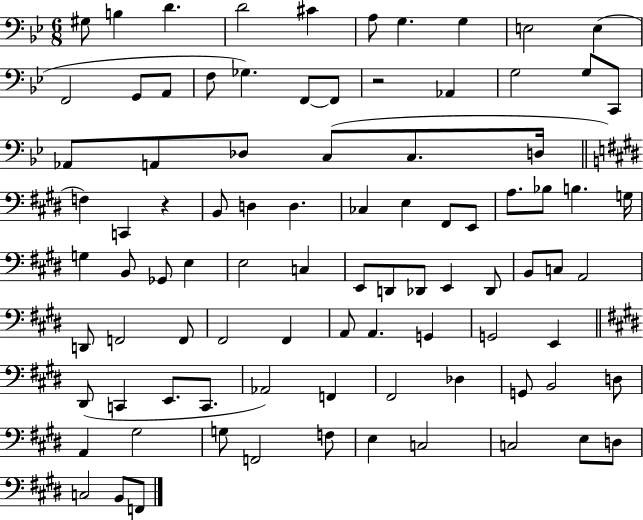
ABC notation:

X:1
T:
M:6/8
L:1/8
K:Bb clef=bass
^G, =B,2 D3 | D4 ^C2 | A, G,3 G,2 | =E,4 (=E,2 |
F,,4 G,, A,, | F, _G,3) F,,- F,, | z4 _A,,2 | G,4 G, C,, |
_A,, =A,, _D, (C, C,3/2 =D,/2 ||
K:E clef=bass
=F,2) =C,,2 z2 | B,, =D,2 =D,3 | _C,2 E,2 F,, E,, | A,3/2 _B, =B,3 =G,/2 |
=G,2 B,, _G,, E,2 | E,4 =C,2 | E,, =D,, _D,, E,,2 _D,, | B,, =C, A,,4 |
=D,, =F,,4 =F,, | F,,4 F,,2 | A,, A,,3 =G,,2 | =G,,4 E,,2 ||
K:E clef=bass
(D,, =C,,2 E,,3/2 =C,,3/2 | _A,,4) =F,,2 | F,,4 _D,2 | =G,, B,,4 =D, |
A,,2 G,4 | =G, =F,,4 =F, | E,2 =C,4 | =C,4 E, =D, |
=C,4 B,, =F,, |]